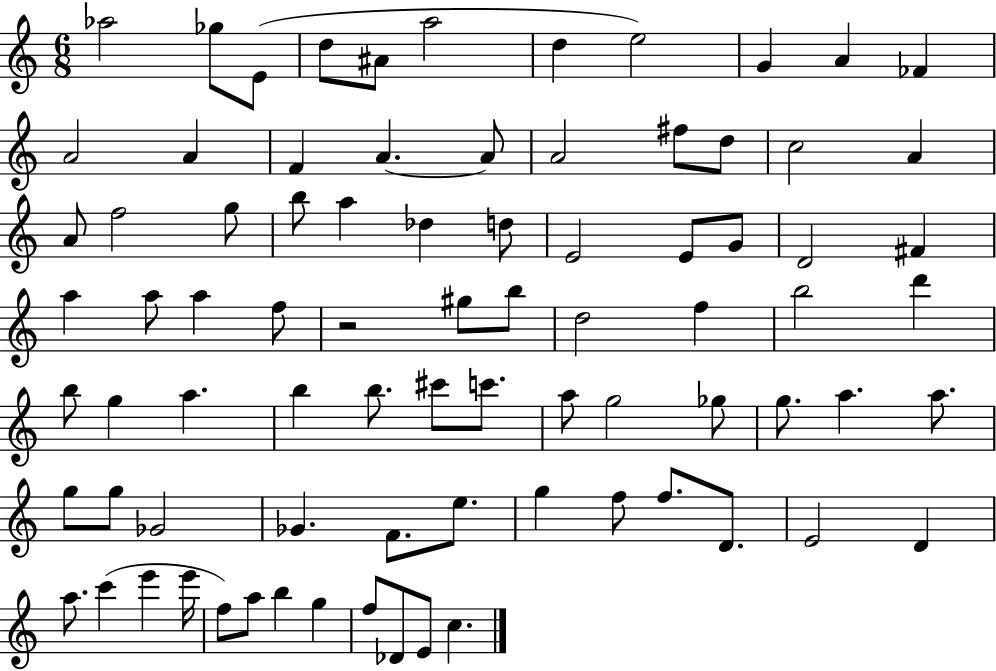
X:1
T:
M:6/8
L:1/8
K:C
_a4 _g (E | d ^A =a4 | d2 e4) | G2 A2 _F2 |
A4 A2 | F2 A3- A | A4 ^f d | c4 A2 |
A f4 g | b a2 _d2 =d | E4 E G | D4 ^F2 |
a2 a a2 f | z4 ^g b | d4 f2 | b4 d'2 |
b g2 a3 | b2 b3/2 ^c' =c'3/2 | a g4 _g | g3/2 a3 a3/2 |
g g _G4 | _G3 F3/2 e3/2 | g2 f f3/2 D3/2 | E4 D2 |
a3/2 (c'2 e'2 e'/2 | f) a b2 g2 | f _D E c3 |]